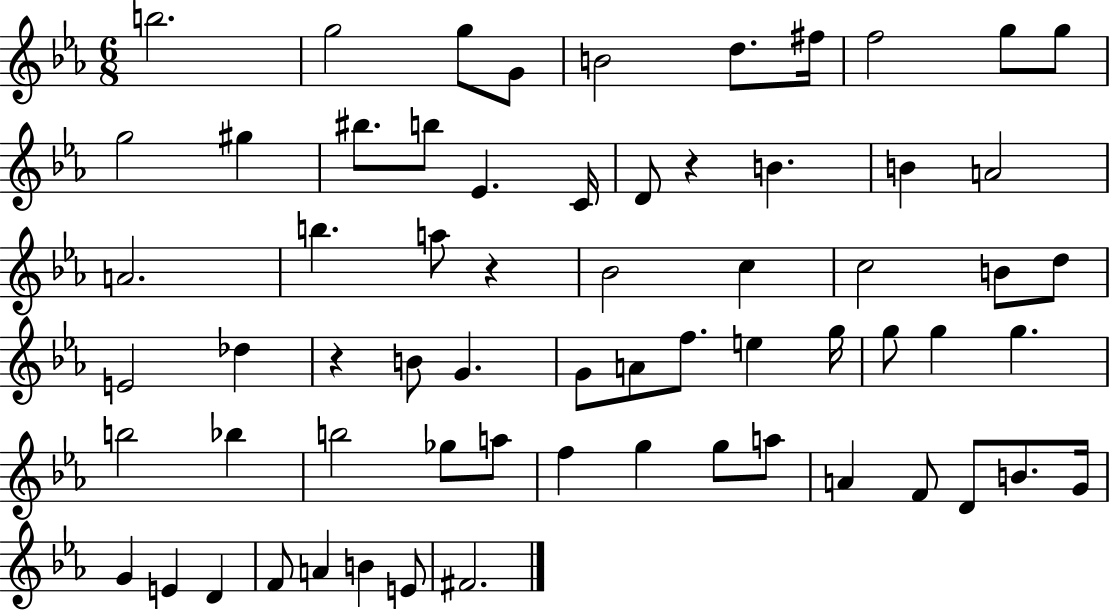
{
  \clef treble
  \numericTimeSignature
  \time 6/8
  \key ees \major
  b''2. | g''2 g''8 g'8 | b'2 d''8. fis''16 | f''2 g''8 g''8 | \break g''2 gis''4 | bis''8. b''8 ees'4. c'16 | d'8 r4 b'4. | b'4 a'2 | \break a'2. | b''4. a''8 r4 | bes'2 c''4 | c''2 b'8 d''8 | \break e'2 des''4 | r4 b'8 g'4. | g'8 a'8 f''8. e''4 g''16 | g''8 g''4 g''4. | \break b''2 bes''4 | b''2 ges''8 a''8 | f''4 g''4 g''8 a''8 | a'4 f'8 d'8 b'8. g'16 | \break g'4 e'4 d'4 | f'8 a'4 b'4 e'8 | fis'2. | \bar "|."
}